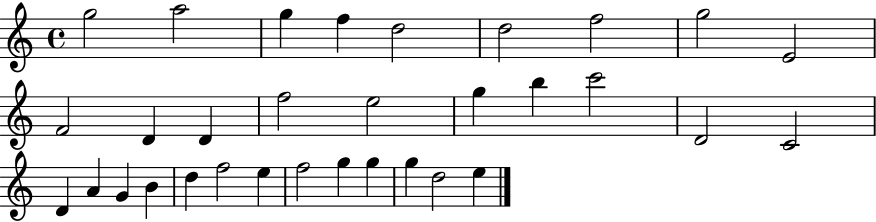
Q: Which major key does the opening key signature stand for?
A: C major